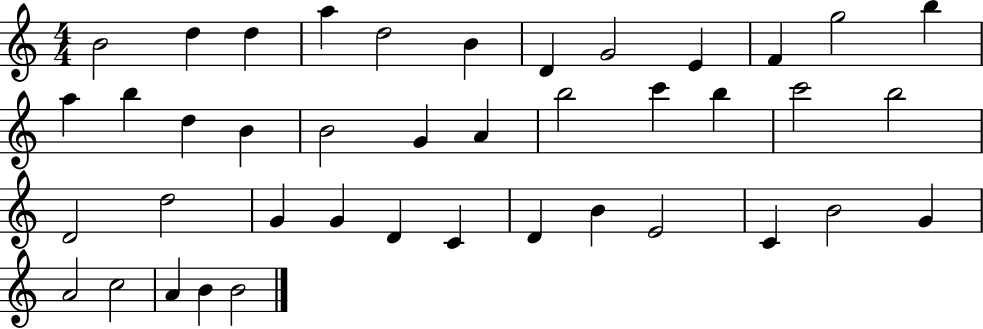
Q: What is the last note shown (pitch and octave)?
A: B4